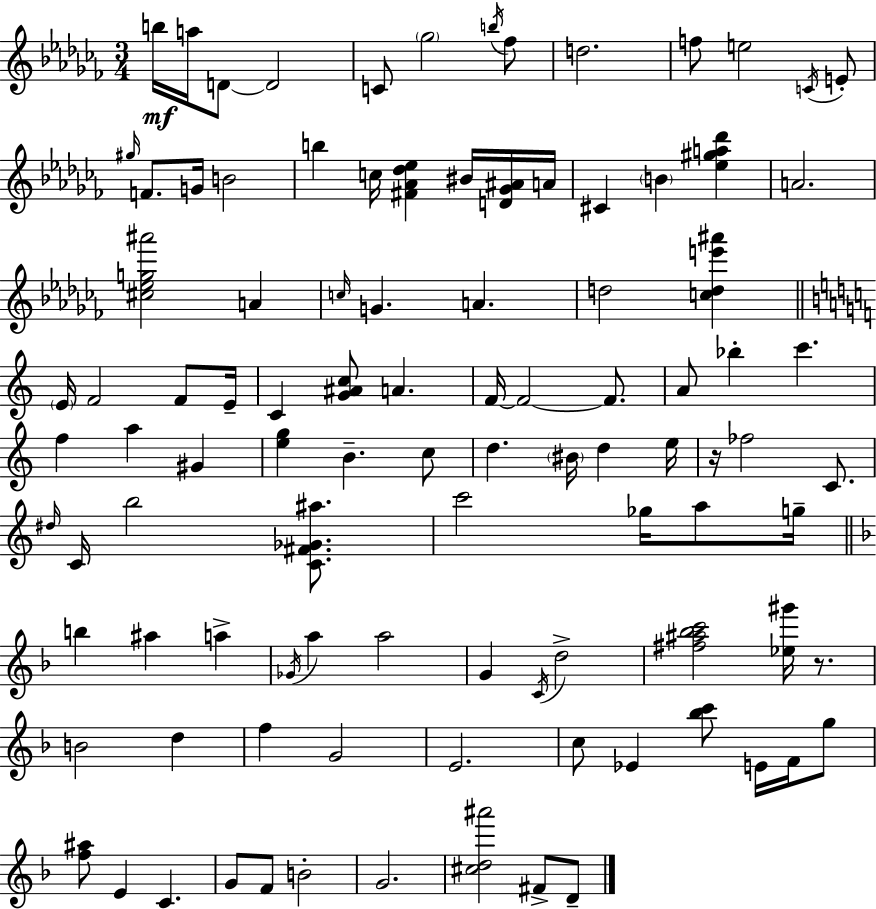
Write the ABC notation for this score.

X:1
T:
M:3/4
L:1/8
K:Abm
!mf!=b/2 =a/2 =D- =D4 | =C g4 {/=b/2} f | =d6 | =f =e4 {/=C/2} .=E |
{^g/2} =F3/2 =G/2 =B4 | =b2 =c/2 [^FAde]2 ^B/2 [=DG^A]/2 =A/2 | ^C2 =B2 [e^g=ad']2 | =A6 |
[^ce=g^a']4 =A2 | {=c/2} =G3 =A3 | =d4 [=c=d=e'^a']2 ||
K:C
E/2 F4 F !tenuto!E/2 | C2 [G^Ac] =A3 | F/2- F4- F3/2 | A ._b2 c'3 |
f2 a2 ^G2 | [eg]2 !tenuto!B3 c | d3 ^B/2 d2 e/2 | z/2 _f4 C3/2 |
{^d/2} C/2 b4 [C^F_G^a]3/2 | c'4 _g/2 a !tenuto!=g/2 ||
K:F
=b2 ^a2 !accent!=a2 | {/_G/2} a2 a4 | G2 {/C/2} !accent!d4 | [^f^abc']4 [_e^g']/2 z3/2 |
=B4 d2 | f2 G4 | E6 | c _E2 [bc'] =E/2 F/2 g |
[f^a] E2 C3 | G F .=B4 | G6 | [^cd^a']4 !accent!^F !tenuto!D |]